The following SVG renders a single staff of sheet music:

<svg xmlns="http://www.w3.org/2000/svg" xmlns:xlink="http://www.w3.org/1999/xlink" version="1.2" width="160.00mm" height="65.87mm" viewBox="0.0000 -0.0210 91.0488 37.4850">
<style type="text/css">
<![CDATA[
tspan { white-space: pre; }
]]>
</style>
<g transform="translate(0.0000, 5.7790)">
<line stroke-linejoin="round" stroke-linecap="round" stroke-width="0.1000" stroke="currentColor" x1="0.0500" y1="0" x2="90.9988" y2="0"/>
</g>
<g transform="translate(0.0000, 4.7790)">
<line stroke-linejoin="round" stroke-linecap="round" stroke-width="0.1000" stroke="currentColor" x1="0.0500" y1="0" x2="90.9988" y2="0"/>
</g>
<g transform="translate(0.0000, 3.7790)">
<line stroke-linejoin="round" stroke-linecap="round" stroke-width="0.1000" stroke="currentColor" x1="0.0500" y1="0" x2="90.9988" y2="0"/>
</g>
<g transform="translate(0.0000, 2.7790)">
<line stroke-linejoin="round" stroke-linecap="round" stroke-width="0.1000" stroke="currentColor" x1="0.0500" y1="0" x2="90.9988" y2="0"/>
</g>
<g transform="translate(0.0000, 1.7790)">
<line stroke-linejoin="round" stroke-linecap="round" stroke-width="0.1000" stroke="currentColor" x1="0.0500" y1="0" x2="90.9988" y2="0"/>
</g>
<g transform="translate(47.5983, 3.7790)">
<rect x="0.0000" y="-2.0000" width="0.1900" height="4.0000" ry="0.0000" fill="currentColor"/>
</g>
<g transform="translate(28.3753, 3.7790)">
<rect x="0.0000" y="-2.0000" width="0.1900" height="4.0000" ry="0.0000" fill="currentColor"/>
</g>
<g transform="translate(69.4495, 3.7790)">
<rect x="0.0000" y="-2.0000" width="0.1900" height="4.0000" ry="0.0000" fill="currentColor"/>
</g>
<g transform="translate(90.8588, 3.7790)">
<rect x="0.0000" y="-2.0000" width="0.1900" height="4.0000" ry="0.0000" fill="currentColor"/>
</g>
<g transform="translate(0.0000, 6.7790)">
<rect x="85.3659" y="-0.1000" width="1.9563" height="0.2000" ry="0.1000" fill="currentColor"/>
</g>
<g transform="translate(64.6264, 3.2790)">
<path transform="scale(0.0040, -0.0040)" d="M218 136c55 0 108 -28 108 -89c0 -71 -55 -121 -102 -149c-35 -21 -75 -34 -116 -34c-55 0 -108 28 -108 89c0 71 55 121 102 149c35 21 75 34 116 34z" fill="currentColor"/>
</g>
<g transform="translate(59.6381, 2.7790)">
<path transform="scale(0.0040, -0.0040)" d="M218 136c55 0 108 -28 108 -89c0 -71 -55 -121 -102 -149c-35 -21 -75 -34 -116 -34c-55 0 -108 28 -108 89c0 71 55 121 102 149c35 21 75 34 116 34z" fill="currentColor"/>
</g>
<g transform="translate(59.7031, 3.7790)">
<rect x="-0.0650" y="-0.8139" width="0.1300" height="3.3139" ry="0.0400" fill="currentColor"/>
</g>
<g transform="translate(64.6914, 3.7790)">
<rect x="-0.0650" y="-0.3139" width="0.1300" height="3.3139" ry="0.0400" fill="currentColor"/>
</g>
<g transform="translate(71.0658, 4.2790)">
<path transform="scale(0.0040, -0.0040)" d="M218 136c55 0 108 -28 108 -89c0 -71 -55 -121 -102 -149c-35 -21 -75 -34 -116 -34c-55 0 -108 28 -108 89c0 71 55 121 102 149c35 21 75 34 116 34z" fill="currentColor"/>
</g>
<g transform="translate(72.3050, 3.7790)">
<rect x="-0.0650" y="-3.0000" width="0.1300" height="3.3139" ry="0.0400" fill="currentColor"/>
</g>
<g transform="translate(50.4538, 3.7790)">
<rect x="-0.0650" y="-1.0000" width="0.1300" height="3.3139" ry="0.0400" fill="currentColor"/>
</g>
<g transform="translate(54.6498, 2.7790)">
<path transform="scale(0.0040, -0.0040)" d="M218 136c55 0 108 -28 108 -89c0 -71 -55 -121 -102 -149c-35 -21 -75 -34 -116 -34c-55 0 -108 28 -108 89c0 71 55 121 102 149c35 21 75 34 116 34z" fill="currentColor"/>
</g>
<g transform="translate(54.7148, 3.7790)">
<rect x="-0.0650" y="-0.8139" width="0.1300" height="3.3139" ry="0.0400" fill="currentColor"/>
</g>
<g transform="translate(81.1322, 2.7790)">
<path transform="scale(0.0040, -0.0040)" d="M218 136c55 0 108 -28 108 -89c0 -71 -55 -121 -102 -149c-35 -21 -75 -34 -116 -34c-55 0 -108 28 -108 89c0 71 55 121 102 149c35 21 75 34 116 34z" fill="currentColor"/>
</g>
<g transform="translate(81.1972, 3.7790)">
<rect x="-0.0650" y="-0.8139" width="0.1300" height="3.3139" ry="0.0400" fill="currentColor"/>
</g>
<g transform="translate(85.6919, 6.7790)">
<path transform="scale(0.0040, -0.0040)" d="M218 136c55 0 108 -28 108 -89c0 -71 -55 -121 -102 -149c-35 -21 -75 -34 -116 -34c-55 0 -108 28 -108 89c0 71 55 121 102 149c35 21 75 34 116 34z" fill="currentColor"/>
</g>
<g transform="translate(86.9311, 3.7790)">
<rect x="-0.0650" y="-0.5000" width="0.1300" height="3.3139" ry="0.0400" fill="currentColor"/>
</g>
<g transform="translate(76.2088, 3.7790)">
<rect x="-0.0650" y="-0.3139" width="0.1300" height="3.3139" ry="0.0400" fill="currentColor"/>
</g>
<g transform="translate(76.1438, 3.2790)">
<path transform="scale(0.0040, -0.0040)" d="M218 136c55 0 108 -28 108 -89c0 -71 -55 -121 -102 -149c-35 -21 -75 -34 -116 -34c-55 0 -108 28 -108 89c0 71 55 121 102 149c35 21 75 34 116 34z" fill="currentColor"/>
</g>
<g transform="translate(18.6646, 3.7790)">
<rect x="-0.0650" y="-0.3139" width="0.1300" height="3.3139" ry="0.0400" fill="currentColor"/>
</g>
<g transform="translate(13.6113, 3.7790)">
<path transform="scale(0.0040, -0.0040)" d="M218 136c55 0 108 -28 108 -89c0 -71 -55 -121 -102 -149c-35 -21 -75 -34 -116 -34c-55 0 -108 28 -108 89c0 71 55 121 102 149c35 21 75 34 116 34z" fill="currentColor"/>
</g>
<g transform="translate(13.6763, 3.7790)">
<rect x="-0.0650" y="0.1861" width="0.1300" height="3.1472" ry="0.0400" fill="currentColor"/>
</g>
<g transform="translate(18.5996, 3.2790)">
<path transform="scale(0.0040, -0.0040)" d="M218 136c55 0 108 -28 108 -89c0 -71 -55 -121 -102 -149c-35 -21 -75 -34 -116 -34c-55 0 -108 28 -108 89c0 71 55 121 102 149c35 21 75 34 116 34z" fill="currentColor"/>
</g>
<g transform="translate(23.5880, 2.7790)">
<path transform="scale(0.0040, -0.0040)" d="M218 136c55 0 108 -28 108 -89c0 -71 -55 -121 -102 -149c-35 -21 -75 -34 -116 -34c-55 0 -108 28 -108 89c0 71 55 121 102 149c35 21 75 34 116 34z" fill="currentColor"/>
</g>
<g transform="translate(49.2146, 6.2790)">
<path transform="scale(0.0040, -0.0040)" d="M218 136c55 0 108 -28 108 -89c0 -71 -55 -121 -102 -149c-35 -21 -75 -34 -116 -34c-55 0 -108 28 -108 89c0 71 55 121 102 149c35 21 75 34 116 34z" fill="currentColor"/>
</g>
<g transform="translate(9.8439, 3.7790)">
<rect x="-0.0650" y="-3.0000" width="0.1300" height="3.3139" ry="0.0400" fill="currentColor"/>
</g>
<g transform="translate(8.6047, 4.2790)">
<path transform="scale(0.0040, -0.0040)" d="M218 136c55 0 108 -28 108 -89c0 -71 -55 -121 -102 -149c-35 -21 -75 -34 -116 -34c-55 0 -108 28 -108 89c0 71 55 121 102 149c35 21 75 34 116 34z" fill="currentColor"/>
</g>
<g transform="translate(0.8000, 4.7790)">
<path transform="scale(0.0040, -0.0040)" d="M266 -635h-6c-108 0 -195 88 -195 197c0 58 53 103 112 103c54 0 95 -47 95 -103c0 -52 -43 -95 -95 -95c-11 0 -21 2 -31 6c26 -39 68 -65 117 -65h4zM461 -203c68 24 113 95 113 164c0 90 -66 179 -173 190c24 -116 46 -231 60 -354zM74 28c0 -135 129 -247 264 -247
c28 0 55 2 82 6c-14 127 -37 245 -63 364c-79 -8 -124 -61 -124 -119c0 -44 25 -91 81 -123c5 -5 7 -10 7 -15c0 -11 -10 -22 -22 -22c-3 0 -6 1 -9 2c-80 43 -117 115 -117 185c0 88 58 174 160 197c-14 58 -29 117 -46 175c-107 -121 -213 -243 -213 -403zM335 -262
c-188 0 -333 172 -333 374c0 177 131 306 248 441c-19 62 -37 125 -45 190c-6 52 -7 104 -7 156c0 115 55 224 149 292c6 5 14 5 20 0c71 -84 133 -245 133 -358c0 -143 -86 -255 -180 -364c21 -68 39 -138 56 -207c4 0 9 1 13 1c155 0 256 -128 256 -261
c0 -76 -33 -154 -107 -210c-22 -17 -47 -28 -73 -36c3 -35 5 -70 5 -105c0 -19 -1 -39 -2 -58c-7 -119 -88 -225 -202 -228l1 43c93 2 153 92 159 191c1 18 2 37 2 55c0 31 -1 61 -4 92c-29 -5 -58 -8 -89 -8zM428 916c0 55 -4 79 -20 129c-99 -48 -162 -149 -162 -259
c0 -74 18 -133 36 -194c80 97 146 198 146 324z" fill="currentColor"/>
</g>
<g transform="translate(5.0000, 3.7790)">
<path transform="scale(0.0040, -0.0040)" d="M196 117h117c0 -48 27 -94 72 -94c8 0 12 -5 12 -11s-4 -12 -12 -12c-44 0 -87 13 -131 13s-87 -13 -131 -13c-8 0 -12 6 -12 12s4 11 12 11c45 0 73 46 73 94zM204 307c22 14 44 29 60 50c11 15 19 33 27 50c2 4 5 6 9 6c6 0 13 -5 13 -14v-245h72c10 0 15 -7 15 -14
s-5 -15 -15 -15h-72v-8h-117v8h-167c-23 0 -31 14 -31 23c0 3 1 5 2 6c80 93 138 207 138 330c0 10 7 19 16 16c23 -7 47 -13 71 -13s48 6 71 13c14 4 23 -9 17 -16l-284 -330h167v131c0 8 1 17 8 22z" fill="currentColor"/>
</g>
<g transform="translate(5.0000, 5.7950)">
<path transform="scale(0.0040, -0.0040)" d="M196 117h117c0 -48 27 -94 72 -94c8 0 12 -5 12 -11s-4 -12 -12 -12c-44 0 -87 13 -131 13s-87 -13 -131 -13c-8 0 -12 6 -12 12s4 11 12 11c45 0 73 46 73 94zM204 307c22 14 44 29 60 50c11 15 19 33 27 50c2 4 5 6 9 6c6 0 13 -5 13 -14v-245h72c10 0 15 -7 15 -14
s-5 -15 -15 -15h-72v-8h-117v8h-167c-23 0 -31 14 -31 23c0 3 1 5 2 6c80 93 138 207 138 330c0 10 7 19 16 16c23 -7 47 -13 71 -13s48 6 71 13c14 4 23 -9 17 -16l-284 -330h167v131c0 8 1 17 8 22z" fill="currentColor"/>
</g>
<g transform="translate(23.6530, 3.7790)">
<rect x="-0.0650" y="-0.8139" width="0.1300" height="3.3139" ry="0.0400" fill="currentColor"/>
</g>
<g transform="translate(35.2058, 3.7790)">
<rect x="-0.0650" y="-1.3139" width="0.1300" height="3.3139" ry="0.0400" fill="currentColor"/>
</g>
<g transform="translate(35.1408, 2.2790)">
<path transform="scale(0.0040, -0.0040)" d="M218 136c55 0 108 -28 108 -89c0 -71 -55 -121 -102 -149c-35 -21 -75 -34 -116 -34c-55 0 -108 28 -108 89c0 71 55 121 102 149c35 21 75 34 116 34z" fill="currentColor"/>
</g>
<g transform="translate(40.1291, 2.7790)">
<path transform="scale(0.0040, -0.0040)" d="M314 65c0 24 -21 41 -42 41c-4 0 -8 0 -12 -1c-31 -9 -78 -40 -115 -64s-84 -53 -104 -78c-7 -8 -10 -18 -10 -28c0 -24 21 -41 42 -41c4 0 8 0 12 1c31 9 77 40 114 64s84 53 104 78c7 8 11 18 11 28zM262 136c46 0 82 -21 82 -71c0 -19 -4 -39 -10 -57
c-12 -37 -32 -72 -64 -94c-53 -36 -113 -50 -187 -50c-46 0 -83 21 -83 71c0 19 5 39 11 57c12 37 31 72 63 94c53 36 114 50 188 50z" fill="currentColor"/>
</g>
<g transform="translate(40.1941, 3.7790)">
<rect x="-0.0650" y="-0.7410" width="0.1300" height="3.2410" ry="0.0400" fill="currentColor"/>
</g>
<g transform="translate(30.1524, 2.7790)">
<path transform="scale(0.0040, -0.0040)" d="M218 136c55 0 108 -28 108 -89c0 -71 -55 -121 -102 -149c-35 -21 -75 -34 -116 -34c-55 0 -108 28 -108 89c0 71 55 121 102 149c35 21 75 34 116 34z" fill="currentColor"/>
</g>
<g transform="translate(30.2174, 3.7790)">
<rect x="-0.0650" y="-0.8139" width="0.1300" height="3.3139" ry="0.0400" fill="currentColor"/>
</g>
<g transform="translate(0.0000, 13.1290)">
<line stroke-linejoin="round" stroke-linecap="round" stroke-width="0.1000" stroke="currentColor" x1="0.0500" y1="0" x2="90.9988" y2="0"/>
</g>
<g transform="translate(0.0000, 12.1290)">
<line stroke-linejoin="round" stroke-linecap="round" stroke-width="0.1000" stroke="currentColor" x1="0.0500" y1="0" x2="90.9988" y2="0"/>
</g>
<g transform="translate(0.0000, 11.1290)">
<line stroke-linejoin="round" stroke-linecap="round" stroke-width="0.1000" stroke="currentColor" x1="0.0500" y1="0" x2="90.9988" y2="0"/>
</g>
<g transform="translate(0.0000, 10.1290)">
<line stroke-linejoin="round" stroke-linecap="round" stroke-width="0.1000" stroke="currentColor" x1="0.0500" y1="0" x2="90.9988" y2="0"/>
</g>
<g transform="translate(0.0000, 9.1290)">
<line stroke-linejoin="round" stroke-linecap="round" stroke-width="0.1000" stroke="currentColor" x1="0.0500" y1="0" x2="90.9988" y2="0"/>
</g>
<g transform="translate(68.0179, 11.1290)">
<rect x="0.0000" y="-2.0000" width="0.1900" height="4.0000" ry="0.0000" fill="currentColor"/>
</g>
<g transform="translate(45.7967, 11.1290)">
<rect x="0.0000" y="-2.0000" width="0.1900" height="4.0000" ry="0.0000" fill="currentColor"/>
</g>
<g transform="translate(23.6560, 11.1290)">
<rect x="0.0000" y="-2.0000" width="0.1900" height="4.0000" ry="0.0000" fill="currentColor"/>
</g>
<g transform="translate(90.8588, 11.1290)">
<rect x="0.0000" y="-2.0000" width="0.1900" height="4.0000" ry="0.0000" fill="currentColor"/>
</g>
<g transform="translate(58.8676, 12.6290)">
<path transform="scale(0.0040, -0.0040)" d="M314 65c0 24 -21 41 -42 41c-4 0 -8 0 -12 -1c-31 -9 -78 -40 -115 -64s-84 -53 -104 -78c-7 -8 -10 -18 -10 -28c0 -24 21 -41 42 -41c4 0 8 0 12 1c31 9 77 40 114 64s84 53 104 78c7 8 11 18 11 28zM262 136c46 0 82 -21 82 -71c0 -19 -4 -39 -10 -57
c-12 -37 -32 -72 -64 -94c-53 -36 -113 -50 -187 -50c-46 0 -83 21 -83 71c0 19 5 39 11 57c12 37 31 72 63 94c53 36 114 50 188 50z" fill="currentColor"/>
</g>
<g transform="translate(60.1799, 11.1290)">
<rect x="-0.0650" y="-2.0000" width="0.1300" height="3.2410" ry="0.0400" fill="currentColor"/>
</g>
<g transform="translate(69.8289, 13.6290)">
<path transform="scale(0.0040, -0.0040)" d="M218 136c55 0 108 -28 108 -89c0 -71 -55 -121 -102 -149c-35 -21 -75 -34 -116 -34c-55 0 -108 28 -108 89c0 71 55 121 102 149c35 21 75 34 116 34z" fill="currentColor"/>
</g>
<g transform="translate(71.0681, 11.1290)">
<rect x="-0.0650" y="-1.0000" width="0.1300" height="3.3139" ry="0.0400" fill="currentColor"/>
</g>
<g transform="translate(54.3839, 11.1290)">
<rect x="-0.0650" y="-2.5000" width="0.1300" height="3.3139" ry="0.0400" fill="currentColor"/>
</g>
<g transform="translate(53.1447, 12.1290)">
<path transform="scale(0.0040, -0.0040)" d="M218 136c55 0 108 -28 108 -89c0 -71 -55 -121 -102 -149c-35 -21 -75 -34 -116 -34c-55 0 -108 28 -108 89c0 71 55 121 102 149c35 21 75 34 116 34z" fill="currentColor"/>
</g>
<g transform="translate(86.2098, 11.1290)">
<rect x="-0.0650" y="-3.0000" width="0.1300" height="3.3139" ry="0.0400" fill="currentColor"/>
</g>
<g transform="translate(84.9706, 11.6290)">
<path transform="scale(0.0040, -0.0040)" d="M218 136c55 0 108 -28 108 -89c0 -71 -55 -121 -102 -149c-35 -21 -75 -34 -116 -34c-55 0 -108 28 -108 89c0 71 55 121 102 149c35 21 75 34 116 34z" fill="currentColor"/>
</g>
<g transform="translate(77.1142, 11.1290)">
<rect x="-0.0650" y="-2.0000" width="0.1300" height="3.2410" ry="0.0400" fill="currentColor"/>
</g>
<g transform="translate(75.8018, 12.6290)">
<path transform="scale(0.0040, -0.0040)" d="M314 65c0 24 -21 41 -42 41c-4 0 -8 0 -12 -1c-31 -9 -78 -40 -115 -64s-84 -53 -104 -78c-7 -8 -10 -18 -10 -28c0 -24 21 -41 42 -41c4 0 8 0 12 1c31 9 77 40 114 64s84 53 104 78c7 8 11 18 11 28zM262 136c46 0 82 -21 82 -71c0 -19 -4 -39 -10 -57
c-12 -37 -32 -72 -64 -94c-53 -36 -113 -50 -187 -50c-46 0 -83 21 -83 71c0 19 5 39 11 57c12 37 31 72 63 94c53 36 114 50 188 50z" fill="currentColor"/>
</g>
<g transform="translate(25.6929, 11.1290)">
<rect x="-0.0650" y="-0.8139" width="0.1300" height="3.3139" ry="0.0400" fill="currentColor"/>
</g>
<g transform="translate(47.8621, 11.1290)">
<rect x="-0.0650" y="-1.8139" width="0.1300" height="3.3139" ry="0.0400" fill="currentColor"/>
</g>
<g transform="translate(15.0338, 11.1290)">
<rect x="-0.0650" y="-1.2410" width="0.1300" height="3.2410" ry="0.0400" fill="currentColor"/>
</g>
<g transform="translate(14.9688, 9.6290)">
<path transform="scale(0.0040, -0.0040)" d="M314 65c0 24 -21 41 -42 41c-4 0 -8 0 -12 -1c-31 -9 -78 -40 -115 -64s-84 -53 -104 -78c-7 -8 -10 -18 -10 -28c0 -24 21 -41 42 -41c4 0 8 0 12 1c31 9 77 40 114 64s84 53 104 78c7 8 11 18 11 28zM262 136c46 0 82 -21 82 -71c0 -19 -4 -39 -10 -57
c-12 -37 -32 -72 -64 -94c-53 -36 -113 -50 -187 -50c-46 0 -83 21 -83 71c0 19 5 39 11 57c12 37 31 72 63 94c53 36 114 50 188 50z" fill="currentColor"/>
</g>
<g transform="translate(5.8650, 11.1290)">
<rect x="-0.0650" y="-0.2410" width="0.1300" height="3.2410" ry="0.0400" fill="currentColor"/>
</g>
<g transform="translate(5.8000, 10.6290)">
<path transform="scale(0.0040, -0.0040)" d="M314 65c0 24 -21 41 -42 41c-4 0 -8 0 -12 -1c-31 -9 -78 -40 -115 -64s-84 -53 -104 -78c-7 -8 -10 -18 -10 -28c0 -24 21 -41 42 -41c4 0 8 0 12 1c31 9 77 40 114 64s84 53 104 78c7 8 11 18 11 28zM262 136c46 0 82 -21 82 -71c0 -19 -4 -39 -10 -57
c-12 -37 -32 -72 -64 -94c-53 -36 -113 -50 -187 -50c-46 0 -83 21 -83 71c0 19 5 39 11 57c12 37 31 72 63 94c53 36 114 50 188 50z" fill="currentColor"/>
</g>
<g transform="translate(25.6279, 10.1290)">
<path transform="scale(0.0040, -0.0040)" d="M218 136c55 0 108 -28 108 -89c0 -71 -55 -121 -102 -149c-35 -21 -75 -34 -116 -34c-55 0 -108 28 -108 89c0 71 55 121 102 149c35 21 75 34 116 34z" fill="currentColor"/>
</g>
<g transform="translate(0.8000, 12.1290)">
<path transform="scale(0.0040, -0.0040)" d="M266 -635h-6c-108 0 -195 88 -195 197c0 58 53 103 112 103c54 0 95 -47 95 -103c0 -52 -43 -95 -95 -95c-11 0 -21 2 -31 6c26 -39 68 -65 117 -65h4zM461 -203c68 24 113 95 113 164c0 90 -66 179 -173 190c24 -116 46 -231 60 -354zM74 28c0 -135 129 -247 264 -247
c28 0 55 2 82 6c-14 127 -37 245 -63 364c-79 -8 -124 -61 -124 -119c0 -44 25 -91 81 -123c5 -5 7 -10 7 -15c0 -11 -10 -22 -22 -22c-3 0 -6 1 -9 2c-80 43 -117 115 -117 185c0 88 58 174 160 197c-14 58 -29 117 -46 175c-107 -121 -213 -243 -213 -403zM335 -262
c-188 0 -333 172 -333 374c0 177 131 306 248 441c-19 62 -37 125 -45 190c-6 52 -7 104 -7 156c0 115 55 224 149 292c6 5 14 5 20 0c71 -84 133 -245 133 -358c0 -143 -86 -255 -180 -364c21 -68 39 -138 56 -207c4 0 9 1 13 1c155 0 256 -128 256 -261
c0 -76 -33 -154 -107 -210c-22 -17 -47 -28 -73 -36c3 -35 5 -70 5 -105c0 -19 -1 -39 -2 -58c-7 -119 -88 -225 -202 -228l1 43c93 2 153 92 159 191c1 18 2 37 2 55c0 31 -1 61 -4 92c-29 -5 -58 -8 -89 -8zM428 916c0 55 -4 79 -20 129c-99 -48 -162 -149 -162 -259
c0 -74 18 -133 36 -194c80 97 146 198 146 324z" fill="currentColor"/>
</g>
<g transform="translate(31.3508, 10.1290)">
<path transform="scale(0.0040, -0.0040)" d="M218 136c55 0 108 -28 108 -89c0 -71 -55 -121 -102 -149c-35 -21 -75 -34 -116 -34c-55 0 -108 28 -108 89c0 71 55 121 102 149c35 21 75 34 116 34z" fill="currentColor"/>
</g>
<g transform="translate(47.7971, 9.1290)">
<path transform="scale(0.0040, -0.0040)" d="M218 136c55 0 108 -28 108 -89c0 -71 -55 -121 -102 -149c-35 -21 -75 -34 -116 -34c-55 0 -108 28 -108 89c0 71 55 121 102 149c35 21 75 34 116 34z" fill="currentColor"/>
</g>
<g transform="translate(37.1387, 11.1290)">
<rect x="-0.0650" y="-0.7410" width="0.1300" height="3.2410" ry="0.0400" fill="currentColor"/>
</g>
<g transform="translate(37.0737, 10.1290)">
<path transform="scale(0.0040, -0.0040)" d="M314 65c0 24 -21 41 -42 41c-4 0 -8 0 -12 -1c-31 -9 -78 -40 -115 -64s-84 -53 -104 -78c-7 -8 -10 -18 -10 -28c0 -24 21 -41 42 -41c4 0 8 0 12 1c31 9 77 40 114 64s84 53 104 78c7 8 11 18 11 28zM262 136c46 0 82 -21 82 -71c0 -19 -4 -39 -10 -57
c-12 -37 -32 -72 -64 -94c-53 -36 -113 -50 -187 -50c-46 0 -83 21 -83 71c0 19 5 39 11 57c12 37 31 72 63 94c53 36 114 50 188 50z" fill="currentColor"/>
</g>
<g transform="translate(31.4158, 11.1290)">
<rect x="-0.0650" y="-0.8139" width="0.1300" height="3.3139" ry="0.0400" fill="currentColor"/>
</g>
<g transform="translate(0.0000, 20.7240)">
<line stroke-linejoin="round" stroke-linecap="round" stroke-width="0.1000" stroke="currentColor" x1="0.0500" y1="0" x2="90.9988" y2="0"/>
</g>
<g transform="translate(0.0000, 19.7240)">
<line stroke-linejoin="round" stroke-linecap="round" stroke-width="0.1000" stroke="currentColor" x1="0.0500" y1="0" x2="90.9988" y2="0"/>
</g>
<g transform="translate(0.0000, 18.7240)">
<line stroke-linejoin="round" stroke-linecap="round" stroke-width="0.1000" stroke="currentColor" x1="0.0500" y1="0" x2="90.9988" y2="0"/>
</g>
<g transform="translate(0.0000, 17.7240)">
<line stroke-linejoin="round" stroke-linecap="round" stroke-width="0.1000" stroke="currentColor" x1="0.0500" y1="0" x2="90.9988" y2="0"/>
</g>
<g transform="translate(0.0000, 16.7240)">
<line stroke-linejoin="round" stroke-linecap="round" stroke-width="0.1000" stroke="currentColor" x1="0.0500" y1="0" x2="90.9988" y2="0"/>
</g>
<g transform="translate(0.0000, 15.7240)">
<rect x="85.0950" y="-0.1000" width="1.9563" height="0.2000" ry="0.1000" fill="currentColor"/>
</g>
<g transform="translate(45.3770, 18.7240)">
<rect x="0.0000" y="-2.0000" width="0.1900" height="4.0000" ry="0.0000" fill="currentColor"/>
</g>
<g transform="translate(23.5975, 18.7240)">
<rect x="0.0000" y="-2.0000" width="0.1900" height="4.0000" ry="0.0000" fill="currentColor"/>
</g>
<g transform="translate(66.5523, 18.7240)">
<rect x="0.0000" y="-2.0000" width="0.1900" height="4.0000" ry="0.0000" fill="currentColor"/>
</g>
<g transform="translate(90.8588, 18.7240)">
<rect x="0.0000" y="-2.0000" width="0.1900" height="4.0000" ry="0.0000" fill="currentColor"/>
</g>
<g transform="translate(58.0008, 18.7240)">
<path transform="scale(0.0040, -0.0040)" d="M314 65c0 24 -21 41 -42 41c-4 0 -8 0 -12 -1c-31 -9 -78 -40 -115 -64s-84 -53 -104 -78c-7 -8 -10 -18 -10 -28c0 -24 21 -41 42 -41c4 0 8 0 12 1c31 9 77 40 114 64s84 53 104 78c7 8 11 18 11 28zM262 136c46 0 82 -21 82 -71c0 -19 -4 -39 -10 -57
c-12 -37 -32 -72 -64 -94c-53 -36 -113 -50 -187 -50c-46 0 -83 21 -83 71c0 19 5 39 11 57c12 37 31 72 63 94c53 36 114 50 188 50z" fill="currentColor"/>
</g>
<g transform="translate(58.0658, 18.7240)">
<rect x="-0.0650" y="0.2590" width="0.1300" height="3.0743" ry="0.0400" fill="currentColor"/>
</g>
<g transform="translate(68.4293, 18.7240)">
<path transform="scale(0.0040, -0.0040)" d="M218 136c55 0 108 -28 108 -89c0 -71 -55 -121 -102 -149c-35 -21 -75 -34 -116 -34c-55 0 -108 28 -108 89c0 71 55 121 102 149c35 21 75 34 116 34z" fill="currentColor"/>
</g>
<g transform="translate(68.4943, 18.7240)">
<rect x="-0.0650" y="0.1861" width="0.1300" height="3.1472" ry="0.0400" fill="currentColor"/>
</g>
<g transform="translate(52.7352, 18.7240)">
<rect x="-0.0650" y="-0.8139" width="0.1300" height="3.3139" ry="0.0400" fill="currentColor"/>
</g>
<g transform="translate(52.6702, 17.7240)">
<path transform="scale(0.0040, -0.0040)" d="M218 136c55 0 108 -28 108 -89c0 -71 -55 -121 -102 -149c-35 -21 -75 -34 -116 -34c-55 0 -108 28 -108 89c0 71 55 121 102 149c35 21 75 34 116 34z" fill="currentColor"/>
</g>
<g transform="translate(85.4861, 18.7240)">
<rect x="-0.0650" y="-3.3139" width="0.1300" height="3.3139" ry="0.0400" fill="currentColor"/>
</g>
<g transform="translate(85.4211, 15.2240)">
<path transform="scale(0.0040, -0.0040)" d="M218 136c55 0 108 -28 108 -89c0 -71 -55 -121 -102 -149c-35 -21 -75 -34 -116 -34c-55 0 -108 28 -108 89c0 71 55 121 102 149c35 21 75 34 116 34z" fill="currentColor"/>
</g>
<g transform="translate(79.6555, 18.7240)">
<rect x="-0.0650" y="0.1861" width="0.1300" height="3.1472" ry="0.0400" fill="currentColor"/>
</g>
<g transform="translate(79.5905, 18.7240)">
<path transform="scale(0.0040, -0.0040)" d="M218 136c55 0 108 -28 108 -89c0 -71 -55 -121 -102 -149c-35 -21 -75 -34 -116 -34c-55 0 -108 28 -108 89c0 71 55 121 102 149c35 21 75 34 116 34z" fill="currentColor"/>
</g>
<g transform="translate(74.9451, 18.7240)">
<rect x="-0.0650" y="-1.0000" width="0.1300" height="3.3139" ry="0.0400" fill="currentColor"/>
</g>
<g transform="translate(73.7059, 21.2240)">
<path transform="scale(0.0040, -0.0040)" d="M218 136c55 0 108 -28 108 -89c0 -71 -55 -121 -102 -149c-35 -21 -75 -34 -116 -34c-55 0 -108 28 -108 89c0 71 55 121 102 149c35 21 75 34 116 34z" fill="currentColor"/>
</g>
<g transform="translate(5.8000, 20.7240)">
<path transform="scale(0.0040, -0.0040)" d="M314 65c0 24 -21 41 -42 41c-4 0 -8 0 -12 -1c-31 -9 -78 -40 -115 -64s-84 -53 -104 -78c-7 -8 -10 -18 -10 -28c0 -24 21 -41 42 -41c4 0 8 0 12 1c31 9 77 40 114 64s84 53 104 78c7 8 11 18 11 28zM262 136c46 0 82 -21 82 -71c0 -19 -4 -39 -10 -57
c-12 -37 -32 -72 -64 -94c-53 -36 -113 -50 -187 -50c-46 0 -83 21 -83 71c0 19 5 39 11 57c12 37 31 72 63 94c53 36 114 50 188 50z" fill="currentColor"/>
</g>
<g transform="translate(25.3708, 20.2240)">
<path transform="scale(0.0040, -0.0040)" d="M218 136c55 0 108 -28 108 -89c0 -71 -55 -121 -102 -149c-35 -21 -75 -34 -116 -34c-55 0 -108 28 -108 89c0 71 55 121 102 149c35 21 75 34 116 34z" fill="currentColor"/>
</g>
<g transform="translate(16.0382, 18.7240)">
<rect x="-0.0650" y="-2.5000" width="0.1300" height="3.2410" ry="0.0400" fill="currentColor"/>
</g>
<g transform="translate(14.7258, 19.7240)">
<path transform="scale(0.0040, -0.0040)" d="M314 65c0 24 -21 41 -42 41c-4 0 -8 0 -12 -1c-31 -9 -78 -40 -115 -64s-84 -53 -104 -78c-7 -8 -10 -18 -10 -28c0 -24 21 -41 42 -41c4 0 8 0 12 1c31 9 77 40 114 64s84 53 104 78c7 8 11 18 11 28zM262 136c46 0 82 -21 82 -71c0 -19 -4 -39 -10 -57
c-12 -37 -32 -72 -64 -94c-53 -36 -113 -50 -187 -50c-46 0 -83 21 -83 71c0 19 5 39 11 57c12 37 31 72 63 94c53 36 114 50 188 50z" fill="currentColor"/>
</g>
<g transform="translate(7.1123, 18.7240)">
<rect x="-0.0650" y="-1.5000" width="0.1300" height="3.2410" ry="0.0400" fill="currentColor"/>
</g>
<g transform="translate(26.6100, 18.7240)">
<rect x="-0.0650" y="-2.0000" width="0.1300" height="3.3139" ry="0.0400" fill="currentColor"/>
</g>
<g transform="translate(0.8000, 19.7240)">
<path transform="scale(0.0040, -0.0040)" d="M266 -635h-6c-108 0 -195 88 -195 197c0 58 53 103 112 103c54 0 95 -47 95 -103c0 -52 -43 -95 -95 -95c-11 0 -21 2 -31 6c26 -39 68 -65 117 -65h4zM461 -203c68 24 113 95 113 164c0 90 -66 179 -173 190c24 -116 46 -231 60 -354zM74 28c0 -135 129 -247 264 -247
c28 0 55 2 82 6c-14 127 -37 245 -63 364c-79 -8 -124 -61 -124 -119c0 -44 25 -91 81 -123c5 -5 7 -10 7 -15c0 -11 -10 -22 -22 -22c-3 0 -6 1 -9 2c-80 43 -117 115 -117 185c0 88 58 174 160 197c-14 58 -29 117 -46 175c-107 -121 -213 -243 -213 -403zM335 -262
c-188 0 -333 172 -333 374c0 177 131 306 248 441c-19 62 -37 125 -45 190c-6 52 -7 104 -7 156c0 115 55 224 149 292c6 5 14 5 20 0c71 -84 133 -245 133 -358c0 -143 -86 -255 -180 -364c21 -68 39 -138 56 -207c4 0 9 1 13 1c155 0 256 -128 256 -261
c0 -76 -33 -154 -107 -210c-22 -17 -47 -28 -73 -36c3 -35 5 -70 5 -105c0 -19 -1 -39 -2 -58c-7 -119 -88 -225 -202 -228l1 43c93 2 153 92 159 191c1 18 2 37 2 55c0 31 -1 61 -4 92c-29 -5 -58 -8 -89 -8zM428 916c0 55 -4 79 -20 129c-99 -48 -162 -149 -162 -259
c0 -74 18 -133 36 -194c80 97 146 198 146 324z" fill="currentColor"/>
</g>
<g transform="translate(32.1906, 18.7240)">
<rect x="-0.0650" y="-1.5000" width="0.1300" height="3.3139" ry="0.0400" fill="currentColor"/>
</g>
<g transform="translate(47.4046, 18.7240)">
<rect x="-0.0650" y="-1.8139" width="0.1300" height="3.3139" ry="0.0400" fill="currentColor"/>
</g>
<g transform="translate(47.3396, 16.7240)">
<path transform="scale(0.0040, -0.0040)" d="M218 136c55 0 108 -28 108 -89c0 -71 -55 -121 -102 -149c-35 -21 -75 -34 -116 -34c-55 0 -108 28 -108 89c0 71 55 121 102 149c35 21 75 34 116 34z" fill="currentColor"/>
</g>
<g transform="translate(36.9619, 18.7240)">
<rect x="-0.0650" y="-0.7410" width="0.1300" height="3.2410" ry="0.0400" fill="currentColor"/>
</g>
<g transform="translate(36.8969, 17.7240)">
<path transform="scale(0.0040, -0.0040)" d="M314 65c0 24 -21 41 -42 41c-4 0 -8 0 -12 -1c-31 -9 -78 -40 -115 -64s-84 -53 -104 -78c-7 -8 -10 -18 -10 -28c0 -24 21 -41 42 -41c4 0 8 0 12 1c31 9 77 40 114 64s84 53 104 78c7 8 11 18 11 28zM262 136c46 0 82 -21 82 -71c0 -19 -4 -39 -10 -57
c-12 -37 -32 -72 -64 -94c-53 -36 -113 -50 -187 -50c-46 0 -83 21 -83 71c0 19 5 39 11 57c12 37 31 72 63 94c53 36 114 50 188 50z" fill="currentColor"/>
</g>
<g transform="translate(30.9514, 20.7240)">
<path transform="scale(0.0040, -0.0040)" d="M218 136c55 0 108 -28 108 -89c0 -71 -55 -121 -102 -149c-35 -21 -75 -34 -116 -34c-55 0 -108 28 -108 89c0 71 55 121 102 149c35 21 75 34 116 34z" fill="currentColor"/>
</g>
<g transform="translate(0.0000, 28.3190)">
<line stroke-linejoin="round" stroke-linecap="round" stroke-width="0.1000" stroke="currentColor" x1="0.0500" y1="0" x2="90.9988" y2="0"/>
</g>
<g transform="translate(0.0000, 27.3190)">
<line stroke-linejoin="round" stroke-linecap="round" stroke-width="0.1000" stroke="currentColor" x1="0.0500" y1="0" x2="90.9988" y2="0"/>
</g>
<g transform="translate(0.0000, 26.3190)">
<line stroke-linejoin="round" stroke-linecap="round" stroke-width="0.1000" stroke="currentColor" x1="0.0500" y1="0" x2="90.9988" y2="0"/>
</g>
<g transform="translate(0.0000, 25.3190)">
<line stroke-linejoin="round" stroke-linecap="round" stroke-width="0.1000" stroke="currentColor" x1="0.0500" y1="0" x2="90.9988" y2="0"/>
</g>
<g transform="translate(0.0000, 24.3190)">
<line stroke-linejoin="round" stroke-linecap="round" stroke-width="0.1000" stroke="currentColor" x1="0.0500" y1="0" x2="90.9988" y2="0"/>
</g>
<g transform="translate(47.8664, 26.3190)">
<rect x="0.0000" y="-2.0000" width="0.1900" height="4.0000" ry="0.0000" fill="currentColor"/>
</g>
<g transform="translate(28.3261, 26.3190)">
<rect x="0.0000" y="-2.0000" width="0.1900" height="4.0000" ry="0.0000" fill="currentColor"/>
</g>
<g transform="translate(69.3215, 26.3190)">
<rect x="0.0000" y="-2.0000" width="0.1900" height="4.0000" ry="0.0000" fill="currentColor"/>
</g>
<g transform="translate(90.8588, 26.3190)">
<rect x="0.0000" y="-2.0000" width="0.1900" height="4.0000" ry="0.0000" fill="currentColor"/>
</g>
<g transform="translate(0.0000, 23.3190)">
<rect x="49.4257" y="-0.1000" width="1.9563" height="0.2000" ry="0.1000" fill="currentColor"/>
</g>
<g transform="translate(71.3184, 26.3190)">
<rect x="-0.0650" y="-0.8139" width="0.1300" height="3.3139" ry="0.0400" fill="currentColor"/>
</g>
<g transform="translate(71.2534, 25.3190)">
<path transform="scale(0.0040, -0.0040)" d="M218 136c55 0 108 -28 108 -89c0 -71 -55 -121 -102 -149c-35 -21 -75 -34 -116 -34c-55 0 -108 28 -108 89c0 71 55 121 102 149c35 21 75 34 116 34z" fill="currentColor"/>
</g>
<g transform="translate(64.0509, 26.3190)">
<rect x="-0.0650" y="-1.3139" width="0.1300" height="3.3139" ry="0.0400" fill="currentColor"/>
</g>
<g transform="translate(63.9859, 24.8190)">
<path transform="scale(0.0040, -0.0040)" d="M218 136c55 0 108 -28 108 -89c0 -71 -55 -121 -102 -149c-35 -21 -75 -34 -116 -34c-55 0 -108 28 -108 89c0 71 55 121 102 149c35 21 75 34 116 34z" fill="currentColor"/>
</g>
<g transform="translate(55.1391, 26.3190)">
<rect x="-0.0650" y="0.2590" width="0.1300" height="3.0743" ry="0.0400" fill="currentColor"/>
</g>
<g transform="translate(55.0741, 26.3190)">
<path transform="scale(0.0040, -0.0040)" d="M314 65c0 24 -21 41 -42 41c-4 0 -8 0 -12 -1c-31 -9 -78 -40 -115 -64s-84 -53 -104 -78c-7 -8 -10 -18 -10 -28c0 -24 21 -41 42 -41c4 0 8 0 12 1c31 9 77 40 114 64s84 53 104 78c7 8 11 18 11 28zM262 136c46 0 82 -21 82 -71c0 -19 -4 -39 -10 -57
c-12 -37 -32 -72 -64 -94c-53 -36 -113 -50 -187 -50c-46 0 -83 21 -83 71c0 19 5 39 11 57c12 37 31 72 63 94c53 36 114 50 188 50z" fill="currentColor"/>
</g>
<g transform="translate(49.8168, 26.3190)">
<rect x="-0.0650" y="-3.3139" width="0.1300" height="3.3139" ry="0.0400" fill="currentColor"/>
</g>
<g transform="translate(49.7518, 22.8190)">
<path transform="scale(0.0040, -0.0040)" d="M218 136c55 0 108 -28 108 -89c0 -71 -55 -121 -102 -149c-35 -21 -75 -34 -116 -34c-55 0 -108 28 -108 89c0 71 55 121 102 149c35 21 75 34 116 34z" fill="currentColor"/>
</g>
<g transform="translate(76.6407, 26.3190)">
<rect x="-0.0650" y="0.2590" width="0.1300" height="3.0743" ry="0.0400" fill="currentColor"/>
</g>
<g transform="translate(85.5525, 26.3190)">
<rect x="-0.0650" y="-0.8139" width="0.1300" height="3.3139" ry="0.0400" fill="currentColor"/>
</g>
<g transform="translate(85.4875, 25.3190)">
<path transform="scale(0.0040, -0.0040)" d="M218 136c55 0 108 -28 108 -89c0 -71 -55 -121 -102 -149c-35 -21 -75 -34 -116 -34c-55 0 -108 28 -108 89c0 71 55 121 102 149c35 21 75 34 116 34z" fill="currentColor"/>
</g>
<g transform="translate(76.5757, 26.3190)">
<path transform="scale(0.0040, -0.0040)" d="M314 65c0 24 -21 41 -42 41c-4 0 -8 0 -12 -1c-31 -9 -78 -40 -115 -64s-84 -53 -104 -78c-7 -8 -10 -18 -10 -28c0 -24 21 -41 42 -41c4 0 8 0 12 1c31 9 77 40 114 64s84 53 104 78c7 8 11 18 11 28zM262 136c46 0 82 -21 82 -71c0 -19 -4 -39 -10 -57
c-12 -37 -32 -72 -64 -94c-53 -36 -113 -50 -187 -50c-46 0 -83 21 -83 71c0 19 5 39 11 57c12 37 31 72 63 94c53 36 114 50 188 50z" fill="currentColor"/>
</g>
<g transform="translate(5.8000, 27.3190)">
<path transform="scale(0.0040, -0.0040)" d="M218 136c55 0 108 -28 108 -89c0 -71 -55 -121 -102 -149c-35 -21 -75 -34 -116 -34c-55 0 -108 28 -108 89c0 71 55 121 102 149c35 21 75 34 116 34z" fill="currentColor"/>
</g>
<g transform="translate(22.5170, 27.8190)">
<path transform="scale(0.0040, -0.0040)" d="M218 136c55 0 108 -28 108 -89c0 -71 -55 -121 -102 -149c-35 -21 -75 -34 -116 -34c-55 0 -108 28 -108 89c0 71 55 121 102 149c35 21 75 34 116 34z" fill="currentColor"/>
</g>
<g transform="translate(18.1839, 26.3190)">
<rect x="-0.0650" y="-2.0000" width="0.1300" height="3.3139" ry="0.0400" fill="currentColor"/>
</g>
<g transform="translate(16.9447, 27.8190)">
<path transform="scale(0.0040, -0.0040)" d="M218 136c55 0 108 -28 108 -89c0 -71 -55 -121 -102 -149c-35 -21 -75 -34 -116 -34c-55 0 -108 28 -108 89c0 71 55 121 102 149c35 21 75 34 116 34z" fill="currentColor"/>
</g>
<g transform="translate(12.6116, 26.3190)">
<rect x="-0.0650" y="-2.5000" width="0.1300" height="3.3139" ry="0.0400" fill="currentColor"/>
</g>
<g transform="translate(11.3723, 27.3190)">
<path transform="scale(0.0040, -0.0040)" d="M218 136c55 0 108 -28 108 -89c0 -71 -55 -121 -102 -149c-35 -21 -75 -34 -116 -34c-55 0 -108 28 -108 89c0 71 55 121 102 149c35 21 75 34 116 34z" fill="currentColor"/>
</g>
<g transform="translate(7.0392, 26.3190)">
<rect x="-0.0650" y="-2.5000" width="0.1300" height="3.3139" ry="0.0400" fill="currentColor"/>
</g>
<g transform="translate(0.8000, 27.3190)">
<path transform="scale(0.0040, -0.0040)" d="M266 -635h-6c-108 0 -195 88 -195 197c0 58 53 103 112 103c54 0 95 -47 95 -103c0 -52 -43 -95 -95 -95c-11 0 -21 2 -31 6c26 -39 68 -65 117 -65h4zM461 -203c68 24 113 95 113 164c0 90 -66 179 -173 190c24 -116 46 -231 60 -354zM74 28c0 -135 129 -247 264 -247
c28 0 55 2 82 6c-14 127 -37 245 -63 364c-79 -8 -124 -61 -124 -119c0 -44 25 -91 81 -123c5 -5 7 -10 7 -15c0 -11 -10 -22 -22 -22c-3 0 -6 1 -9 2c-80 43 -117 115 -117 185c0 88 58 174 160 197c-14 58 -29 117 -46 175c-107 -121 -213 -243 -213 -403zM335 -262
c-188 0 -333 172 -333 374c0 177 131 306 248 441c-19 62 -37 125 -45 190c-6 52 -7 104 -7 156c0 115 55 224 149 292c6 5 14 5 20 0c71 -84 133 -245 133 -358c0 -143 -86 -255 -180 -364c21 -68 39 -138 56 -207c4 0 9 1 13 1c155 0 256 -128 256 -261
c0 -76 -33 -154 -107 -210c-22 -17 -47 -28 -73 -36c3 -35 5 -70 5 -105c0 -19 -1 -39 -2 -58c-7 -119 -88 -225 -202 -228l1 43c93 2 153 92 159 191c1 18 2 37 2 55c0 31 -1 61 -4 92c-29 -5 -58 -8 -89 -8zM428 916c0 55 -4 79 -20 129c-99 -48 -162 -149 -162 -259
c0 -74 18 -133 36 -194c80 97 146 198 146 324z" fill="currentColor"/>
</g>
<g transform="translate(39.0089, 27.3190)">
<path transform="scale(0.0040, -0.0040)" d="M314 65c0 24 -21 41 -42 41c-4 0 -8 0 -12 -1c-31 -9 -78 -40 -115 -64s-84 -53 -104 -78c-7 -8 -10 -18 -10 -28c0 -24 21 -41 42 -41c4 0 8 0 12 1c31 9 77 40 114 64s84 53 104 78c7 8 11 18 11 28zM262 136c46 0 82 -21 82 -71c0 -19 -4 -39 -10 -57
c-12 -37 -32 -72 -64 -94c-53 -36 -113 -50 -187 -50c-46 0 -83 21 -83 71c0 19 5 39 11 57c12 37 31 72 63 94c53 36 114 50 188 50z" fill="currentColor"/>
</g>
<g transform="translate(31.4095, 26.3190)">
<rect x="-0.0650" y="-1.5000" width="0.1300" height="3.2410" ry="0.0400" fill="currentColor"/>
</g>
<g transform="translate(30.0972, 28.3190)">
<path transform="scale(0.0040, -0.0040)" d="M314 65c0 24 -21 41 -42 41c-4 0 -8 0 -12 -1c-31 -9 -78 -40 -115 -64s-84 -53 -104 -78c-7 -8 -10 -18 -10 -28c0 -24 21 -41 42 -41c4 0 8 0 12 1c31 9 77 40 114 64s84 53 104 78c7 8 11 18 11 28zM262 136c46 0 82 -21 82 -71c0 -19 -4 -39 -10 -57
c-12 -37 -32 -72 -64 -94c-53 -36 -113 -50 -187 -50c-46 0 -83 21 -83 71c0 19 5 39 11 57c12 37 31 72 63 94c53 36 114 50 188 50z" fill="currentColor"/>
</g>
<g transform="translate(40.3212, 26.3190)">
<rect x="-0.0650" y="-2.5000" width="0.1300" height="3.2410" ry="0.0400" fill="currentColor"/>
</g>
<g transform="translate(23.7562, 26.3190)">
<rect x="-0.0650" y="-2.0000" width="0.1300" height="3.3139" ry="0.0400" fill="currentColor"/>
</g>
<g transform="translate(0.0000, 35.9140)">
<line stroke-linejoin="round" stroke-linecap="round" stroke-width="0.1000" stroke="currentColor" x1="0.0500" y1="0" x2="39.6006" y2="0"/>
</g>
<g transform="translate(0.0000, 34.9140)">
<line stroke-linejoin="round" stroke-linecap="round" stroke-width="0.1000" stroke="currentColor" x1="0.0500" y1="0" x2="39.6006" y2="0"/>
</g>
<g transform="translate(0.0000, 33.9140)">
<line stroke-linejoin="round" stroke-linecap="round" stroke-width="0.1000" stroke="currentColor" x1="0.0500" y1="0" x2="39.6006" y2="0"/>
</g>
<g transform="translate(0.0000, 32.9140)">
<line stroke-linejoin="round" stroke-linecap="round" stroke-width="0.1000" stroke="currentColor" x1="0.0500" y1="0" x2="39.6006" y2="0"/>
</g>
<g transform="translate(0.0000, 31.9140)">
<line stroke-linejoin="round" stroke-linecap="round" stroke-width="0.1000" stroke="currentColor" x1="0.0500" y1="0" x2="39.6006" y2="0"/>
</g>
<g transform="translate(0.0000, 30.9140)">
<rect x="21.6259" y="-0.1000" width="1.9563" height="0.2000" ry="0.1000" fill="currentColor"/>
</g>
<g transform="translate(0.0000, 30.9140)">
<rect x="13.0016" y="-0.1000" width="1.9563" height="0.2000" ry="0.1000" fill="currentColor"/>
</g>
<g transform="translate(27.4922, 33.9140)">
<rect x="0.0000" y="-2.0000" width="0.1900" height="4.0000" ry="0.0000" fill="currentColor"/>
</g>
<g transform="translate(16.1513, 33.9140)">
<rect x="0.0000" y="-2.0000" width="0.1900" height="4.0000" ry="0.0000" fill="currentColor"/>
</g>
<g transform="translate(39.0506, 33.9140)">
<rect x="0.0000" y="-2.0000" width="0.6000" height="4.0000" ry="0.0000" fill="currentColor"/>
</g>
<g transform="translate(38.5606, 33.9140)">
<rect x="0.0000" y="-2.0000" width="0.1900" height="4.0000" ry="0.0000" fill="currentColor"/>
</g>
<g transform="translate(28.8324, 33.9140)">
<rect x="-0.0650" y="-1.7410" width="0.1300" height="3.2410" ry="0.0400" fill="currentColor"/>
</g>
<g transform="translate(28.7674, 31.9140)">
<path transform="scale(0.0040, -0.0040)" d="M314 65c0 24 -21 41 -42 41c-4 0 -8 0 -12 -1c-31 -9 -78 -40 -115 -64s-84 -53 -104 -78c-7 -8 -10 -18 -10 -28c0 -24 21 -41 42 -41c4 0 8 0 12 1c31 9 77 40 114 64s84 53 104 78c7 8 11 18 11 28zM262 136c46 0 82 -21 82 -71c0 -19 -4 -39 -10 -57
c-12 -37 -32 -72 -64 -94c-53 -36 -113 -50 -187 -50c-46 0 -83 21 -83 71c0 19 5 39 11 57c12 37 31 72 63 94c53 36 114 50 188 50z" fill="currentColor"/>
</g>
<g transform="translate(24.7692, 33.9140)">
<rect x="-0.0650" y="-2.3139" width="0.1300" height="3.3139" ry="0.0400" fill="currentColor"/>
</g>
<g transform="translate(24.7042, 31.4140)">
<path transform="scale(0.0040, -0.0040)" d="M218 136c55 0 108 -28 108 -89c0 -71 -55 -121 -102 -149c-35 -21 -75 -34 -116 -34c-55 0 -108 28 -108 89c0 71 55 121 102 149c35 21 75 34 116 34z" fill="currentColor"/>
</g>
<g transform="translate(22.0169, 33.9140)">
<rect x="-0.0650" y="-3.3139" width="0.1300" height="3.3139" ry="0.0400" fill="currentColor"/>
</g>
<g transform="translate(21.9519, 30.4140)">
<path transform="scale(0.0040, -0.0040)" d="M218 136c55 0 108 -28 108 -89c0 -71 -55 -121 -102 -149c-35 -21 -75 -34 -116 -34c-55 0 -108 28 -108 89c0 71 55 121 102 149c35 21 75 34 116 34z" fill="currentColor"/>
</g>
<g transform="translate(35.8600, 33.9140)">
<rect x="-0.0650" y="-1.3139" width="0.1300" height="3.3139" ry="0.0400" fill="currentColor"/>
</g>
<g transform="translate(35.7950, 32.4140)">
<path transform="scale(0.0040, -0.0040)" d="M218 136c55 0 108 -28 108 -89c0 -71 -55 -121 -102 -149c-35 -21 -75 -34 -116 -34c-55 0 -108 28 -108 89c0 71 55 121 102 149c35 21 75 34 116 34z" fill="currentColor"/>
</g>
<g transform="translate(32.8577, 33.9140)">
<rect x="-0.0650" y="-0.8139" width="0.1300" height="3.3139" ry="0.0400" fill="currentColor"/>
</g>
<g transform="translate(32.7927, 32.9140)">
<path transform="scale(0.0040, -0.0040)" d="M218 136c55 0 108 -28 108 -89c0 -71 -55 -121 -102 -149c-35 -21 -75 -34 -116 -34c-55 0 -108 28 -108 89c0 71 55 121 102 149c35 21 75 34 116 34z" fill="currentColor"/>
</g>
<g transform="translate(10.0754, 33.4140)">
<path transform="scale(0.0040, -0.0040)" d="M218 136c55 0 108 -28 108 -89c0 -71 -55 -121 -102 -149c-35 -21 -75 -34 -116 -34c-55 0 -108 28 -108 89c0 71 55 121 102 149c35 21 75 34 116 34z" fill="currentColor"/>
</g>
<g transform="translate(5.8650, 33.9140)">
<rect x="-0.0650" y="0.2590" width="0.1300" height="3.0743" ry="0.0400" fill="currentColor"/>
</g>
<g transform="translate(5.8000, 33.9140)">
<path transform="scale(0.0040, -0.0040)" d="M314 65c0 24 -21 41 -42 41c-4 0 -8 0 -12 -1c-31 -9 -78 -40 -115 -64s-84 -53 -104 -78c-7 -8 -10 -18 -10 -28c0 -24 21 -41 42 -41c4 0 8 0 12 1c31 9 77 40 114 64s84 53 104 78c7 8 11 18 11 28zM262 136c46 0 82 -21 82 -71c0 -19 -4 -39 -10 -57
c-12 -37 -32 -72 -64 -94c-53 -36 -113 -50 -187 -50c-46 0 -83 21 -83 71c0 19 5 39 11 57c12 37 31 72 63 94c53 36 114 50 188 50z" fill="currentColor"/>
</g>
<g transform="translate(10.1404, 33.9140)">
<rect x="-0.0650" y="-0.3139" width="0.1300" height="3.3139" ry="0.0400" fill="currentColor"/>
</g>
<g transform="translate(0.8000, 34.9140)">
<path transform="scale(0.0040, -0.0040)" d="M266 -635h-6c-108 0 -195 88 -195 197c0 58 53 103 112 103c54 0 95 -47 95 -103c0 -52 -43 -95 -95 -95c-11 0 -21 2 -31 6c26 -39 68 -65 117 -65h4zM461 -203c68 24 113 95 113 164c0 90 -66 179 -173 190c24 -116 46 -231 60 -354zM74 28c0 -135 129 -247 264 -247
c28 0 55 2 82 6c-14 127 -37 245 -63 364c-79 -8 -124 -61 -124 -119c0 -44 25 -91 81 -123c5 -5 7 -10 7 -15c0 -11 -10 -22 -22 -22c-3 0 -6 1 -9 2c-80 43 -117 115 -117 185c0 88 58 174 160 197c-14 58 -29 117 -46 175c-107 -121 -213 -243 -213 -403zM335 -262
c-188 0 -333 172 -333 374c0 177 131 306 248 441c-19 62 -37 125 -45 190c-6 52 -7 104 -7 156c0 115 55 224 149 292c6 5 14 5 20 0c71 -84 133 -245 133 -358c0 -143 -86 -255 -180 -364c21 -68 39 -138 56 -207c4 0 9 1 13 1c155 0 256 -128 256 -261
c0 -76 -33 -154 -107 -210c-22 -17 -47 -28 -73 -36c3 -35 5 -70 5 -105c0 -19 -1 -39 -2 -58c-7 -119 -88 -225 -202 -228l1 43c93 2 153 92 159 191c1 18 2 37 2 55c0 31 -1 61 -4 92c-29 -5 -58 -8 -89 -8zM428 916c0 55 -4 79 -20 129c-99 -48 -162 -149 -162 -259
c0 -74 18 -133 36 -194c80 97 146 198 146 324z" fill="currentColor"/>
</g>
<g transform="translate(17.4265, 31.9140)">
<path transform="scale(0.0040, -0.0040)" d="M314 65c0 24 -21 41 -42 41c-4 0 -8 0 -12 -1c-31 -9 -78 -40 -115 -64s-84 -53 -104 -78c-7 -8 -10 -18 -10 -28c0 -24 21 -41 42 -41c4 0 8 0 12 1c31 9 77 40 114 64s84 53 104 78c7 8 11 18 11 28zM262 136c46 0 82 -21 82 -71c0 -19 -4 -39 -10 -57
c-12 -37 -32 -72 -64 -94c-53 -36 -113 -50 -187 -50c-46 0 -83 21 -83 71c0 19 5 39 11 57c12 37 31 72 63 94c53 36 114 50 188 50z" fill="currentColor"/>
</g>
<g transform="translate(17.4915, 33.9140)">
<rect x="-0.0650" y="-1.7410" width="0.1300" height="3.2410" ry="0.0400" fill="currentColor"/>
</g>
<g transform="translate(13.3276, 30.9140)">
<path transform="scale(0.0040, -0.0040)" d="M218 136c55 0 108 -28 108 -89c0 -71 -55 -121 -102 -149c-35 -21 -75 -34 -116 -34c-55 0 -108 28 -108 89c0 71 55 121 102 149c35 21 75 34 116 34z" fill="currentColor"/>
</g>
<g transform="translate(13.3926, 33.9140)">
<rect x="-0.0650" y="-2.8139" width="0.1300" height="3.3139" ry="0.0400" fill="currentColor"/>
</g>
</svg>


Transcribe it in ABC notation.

X:1
T:
M:4/4
L:1/8
K:C
A2 B2 c2 d2 | d2 e2 d4 | D2 d2 d2 c2 | A2 c2 d2 C2 |
c4 e4 | d2 d2 d4 | f2 G2 F4 | D2 F4 A2 |
E4 G4 | F2 E2 d4 | f2 d2 B4 | B2 D2 B2 b2 |
G2 G2 F2 F2 | E4 G4 | b2 B4 e2 | d2 B4 d2 |
B4 c2 a2 | f4 b2 g2 | f4 d2 e2 |]